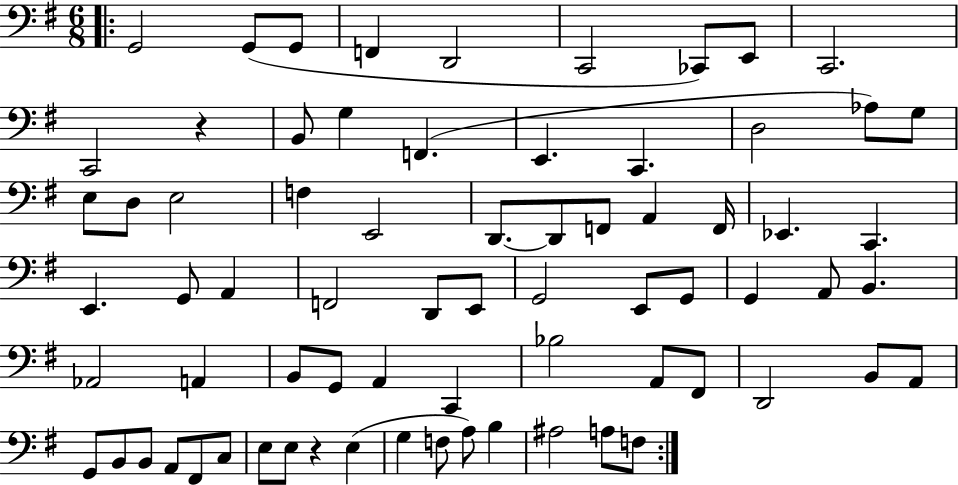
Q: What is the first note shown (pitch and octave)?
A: G2